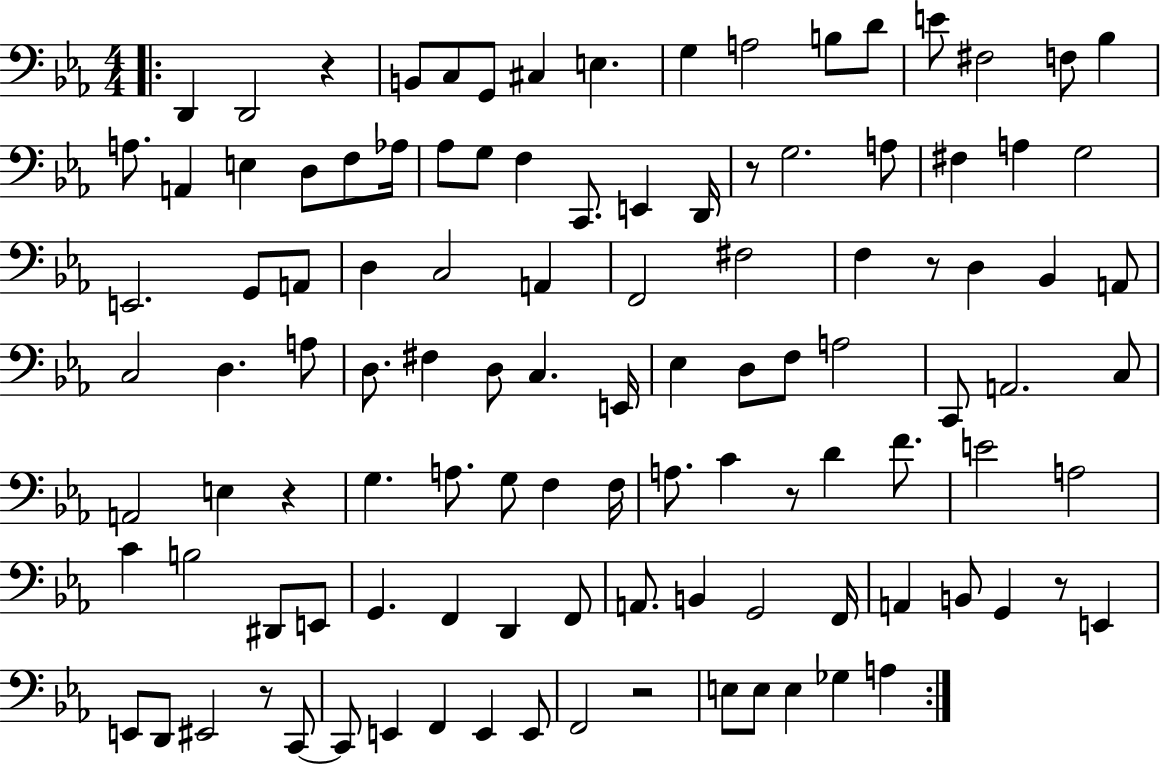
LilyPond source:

{
  \clef bass
  \numericTimeSignature
  \time 4/4
  \key ees \major
  \repeat volta 2 { \bar ".|:" d,4 d,2 r4 | b,8 c8 g,8 cis4 e4. | g4 a2 b8 d'8 | e'8 fis2 f8 bes4 | \break a8. a,4 e4 d8 f8 aes16 | aes8 g8 f4 c,8. e,4 d,16 | r8 g2. a8 | fis4 a4 g2 | \break e,2. g,8 a,8 | d4 c2 a,4 | f,2 fis2 | f4 r8 d4 bes,4 a,8 | \break c2 d4. a8 | d8. fis4 d8 c4. e,16 | ees4 d8 f8 a2 | c,8 a,2. c8 | \break a,2 e4 r4 | g4. a8. g8 f4 f16 | a8. c'4 r8 d'4 f'8. | e'2 a2 | \break c'4 b2 dis,8 e,8 | g,4. f,4 d,4 f,8 | a,8. b,4 g,2 f,16 | a,4 b,8 g,4 r8 e,4 | \break e,8 d,8 eis,2 r8 c,8~ | c,8 e,4 f,4 e,4 e,8 | f,2 r2 | e8 e8 e4 ges4 a4 | \break }
}